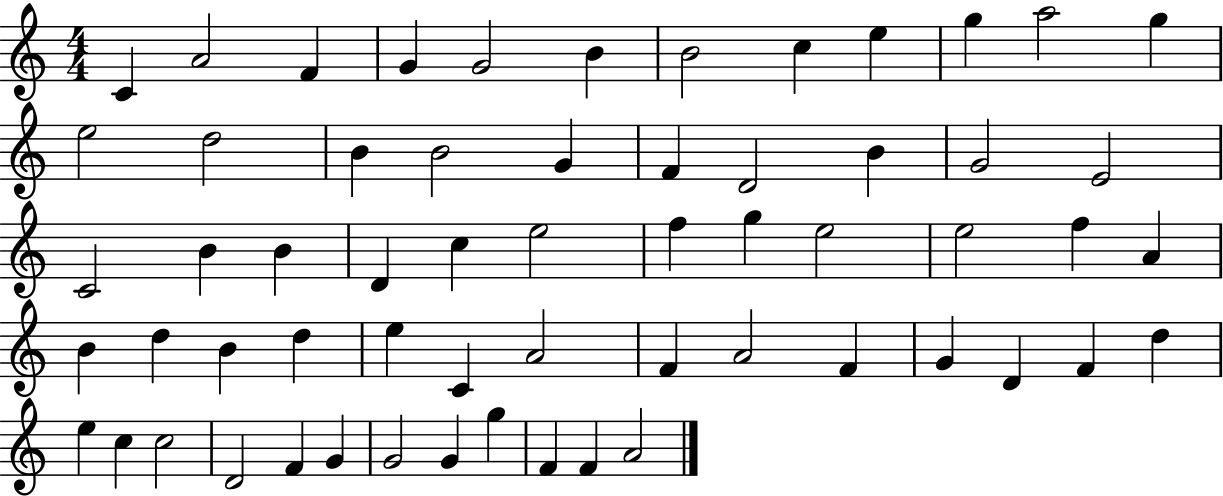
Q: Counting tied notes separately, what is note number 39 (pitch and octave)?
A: E5